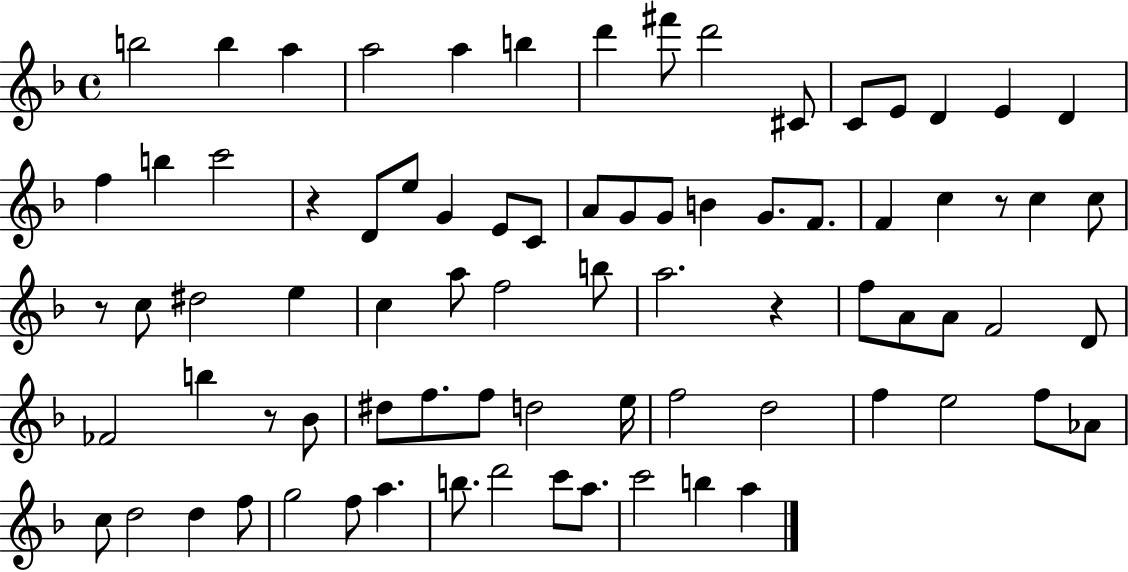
X:1
T:
M:C
L:1/8
K:F
=b4 =b2 a2 | a4 a2 =b2 | d'2 ^f' d'4 ^C | C E D2 E2 D2 |
f2 =b2 c'4 | z2 D e G2 E C | A G G =B2 G3/2 F3/2 | F2 c2 z c2 c |
z c ^d4 e2 | c2 a f4 =b | a6 z2 | f A A F4 D |
_F4 =b2 z _B | ^d f3/2 f =d4 e/2 | f4 d4 | f2 e4 f _A |
c d4 d2 f | g4 f a3 | =b3/2 d'4 c' a3/2 | c'4 =b2 a2 |]